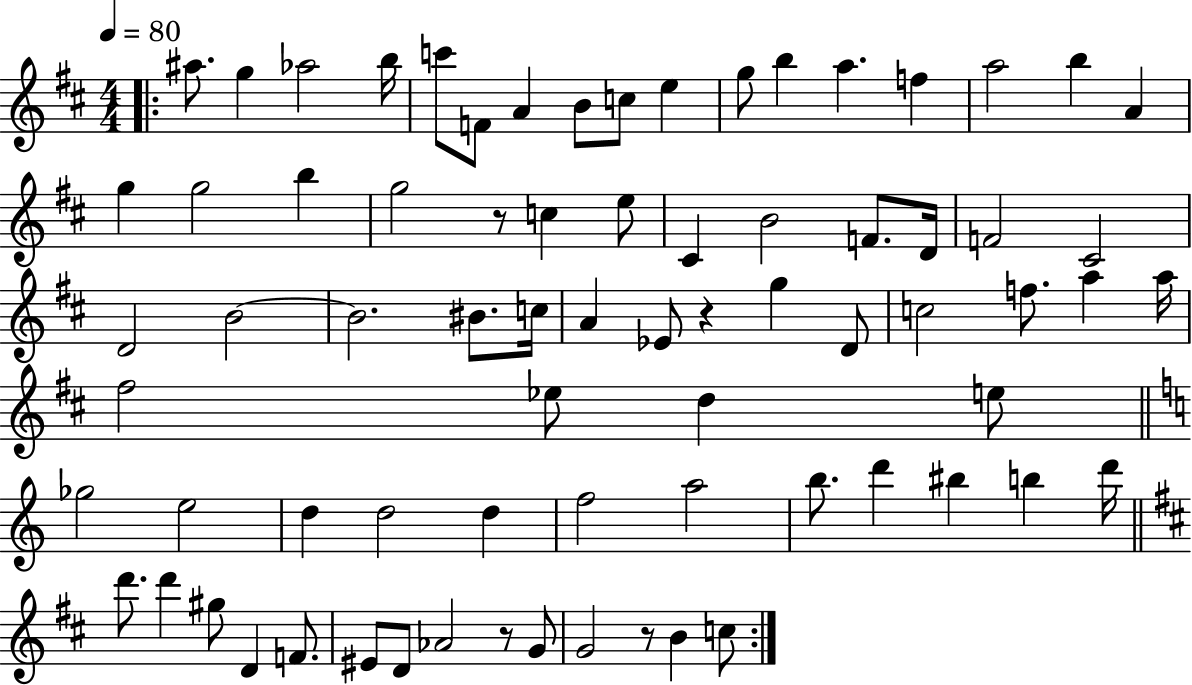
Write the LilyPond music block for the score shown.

{
  \clef treble
  \numericTimeSignature
  \time 4/4
  \key d \major
  \tempo 4 = 80
  \repeat volta 2 { \bar ".|:" ais''8. g''4 aes''2 b''16 | c'''8 f'8 a'4 b'8 c''8 e''4 | g''8 b''4 a''4. f''4 | a''2 b''4 a'4 | \break g''4 g''2 b''4 | g''2 r8 c''4 e''8 | cis'4 b'2 f'8. d'16 | f'2 cis'2 | \break d'2 b'2~ | b'2. bis'8. c''16 | a'4 ees'8 r4 g''4 d'8 | c''2 f''8. a''4 a''16 | \break fis''2 ees''8 d''4 e''8 | \bar "||" \break \key a \minor ges''2 e''2 | d''4 d''2 d''4 | f''2 a''2 | b''8. d'''4 bis''4 b''4 d'''16 | \break \bar "||" \break \key d \major d'''8. d'''4 gis''8 d'4 f'8. | eis'8 d'8 aes'2 r8 g'8 | g'2 r8 b'4 c''8 | }
}